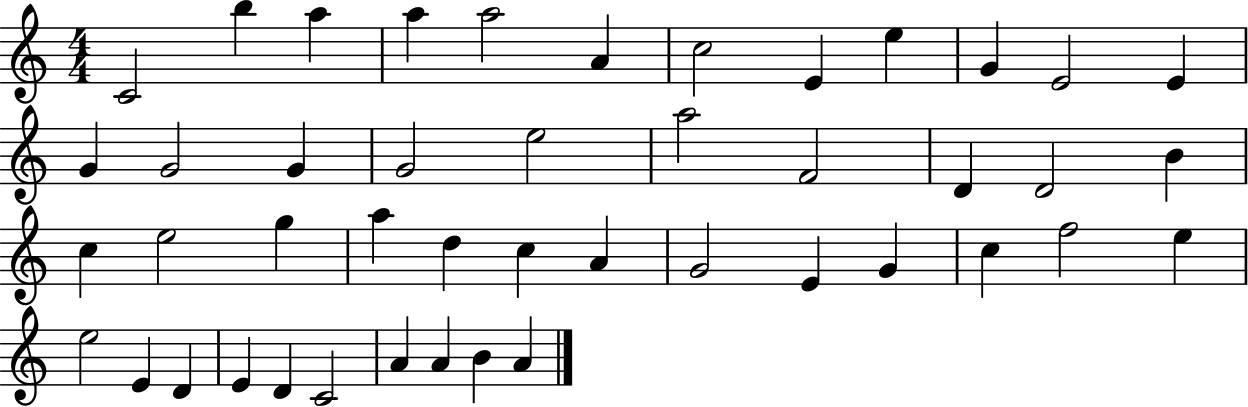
{
  \clef treble
  \numericTimeSignature
  \time 4/4
  \key c \major
  c'2 b''4 a''4 | a''4 a''2 a'4 | c''2 e'4 e''4 | g'4 e'2 e'4 | \break g'4 g'2 g'4 | g'2 e''2 | a''2 f'2 | d'4 d'2 b'4 | \break c''4 e''2 g''4 | a''4 d''4 c''4 a'4 | g'2 e'4 g'4 | c''4 f''2 e''4 | \break e''2 e'4 d'4 | e'4 d'4 c'2 | a'4 a'4 b'4 a'4 | \bar "|."
}